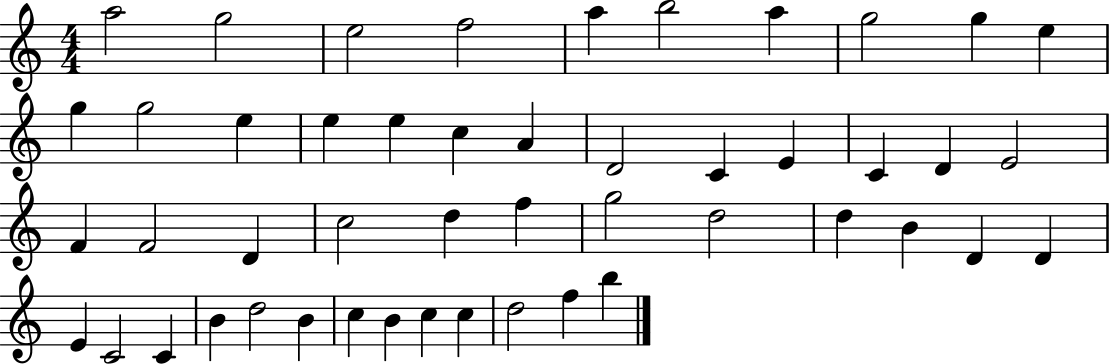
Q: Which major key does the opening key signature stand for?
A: C major